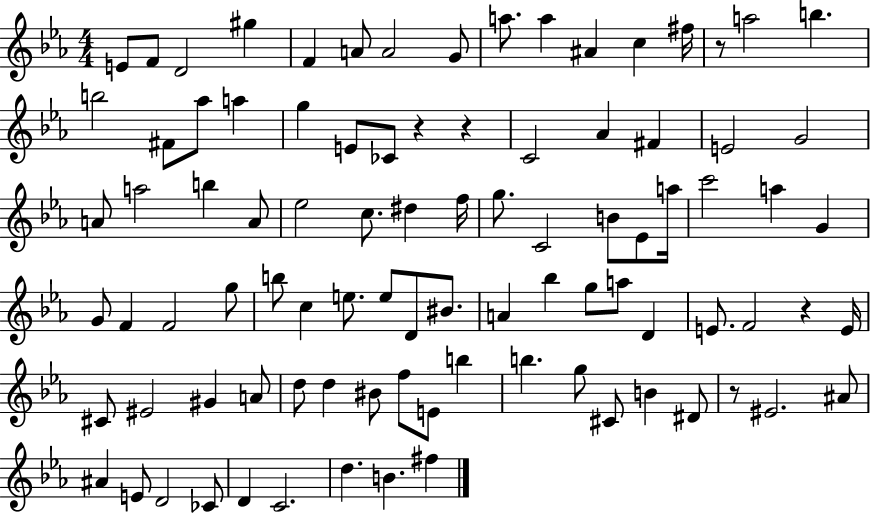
X:1
T:
M:4/4
L:1/8
K:Eb
=E F D4 ^g2 | F2 =A =A4 G | =a3/2 =a2 ^A2 c2 ^f/2 | z =a4 =b3 |
=b4 ^F a =a2 | g2 =E _C z2 z2 | C4 A2 ^F2 | =E4 G4 |
=A =a4 =b2 =A | e4 c3/2 ^d2 f/2 | g3/2 C4 =B E =a/2 | c'4 =a2 G2 |
G F2 F4 g | =b c2 =e3/2 =e D ^B3/2 | =A2 b2 g =a D2 | =E3/2 F4 z2 =E/2 |
^C ^E4 ^G2 =A | d d2 ^B f =E =b2 | =b3 g ^C =B2 ^D | z ^E6 ^A |
^A2 =E D4 _C | D2 C6 | d3 =B3 ^f2 |]